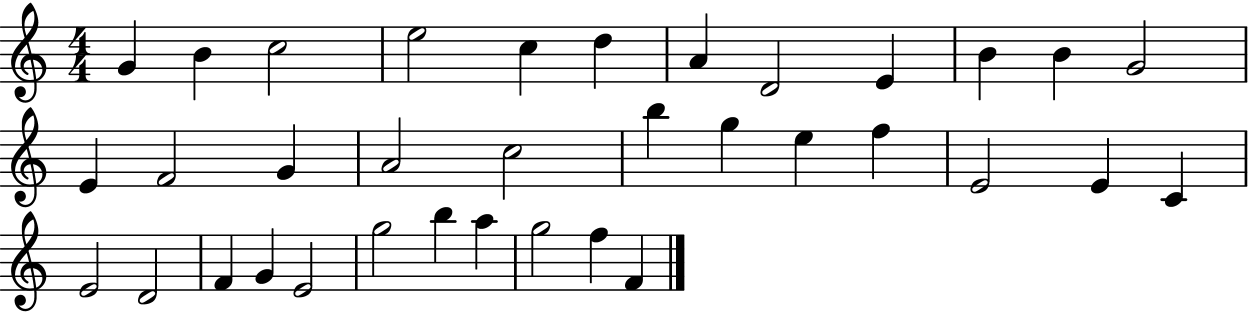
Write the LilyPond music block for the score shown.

{
  \clef treble
  \numericTimeSignature
  \time 4/4
  \key c \major
  g'4 b'4 c''2 | e''2 c''4 d''4 | a'4 d'2 e'4 | b'4 b'4 g'2 | \break e'4 f'2 g'4 | a'2 c''2 | b''4 g''4 e''4 f''4 | e'2 e'4 c'4 | \break e'2 d'2 | f'4 g'4 e'2 | g''2 b''4 a''4 | g''2 f''4 f'4 | \break \bar "|."
}